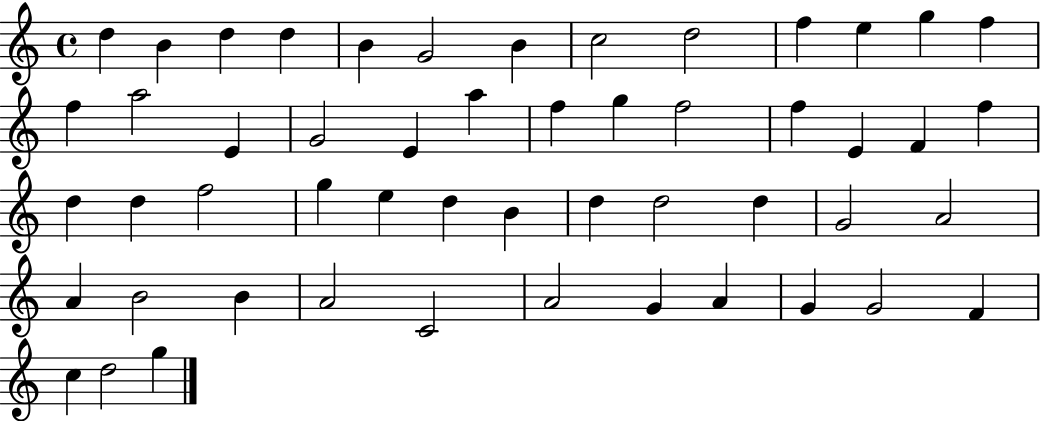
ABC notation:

X:1
T:
M:C
L:1/8
K:C
d2 B2 d2 d2 | B2 G4 B2 | c4 d4 | f2 e2 g2 f2 |
f2 a4 E2 | G4 E2 a2 | f2 g2 f4 | f2 E2 F2 f2 |
d2 d2 f4 | g2 e2 d2 B2 | d2 d4 d2 | G4 A4 |
A2 B4 B2 | A4 C4 | A4 G2 A2 | G2 G4 F2 |
c2 d4 g2 |]